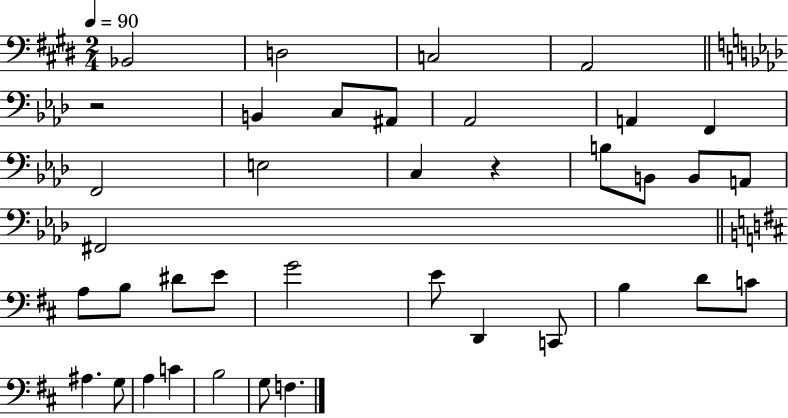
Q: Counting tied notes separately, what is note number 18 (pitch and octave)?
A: F#2